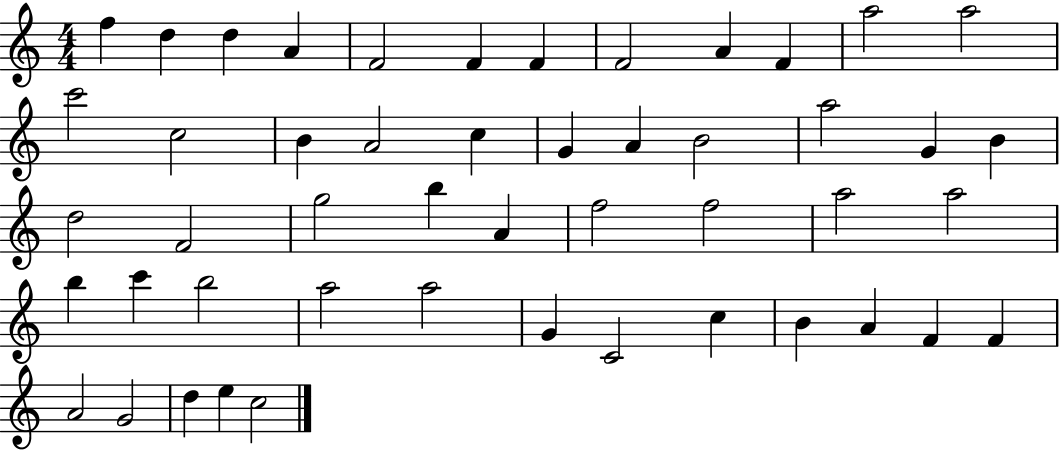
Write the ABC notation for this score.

X:1
T:
M:4/4
L:1/8
K:C
f2 d2 d2 A2 | F4 F2 F2 | F4 A2 F2 | a4 a4 |
c'4 c4 | B2 A4 c2 | G2 A2 B4 | a4 G2 B2 |
d4 F4 | g4 b2 A2 | f4 f4 | a4 a4 |
b2 c'2 b4 | a4 a4 | G2 C4 c2 | B2 A2 F2 F2 |
A4 G4 | d2 e2 c4 |]